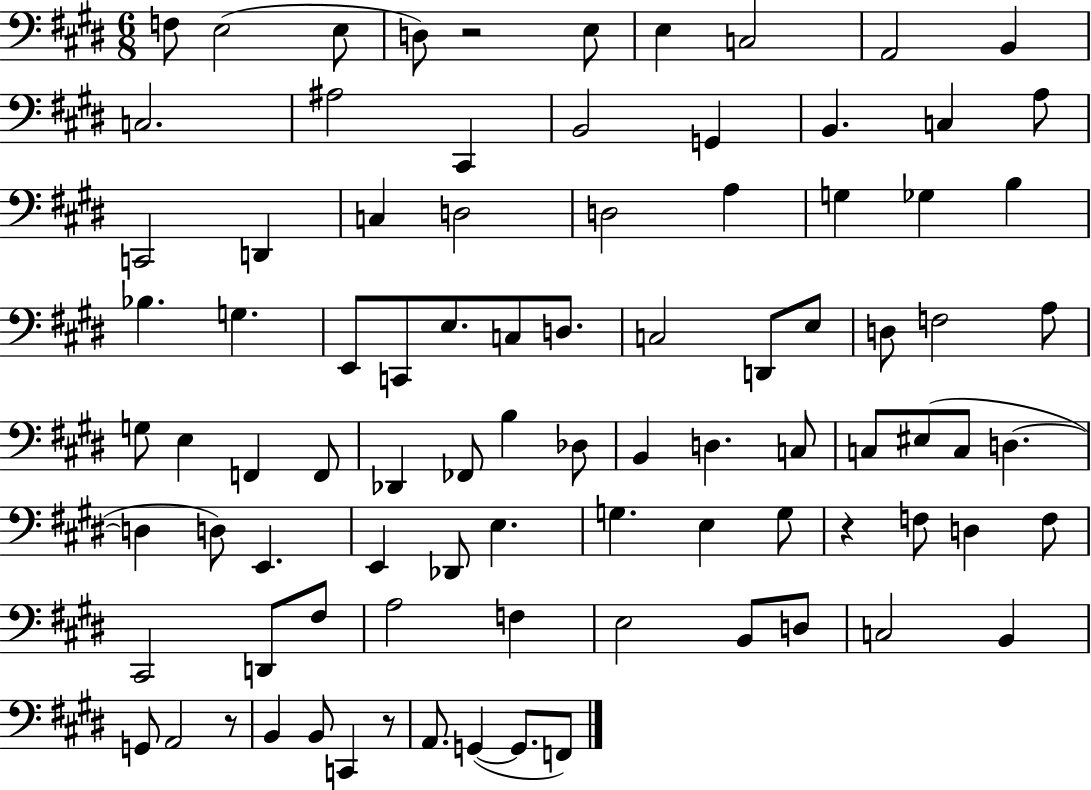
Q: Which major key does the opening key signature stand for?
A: E major